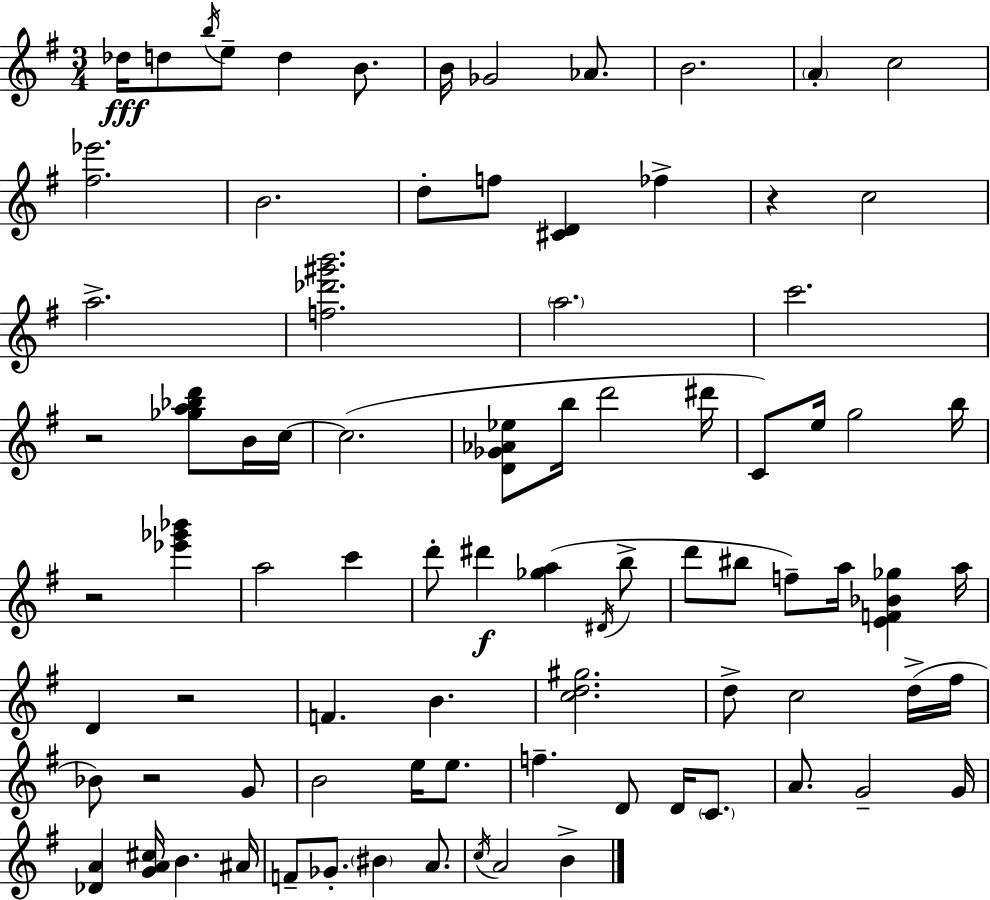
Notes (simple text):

Db5/s D5/e {B5/s} E5/e D5/q B4/e. B4/s Gb4/h Ab4/e. B4/h. A4/q C5/h [F#5,Eb6]/h. B4/h. D5/e F5/e [C#4,D4]/q Fb5/q R/q C5/h A5/h. [F5,Db6,G#6,B6]/h. A5/h. C6/h. R/h [Gb5,A5,Bb5,D6]/e B4/s C5/s C5/h. [D4,Gb4,Ab4,Eb5]/e B5/s D6/h D#6/s C4/e E5/s G5/h B5/s R/h [Eb6,Gb6,Bb6]/q A5/h C6/q D6/e D#6/q [Gb5,A5]/q {D#4/s} B5/e D6/e B#5/e F5/e A5/s [E4,F4,Bb4,Gb5]/q A5/s D4/q R/h F4/q. B4/q. [C5,D5,G#5]/h. D5/e C5/h D5/s F#5/s Bb4/e R/h G4/e B4/h E5/s E5/e. F5/q. D4/e D4/s C4/e. A4/e. G4/h G4/s [Db4,A4]/q [G4,A4,C#5]/s B4/q. A#4/s F4/e Gb4/e. B#4/q A4/e. {C5/s} A4/h B4/q